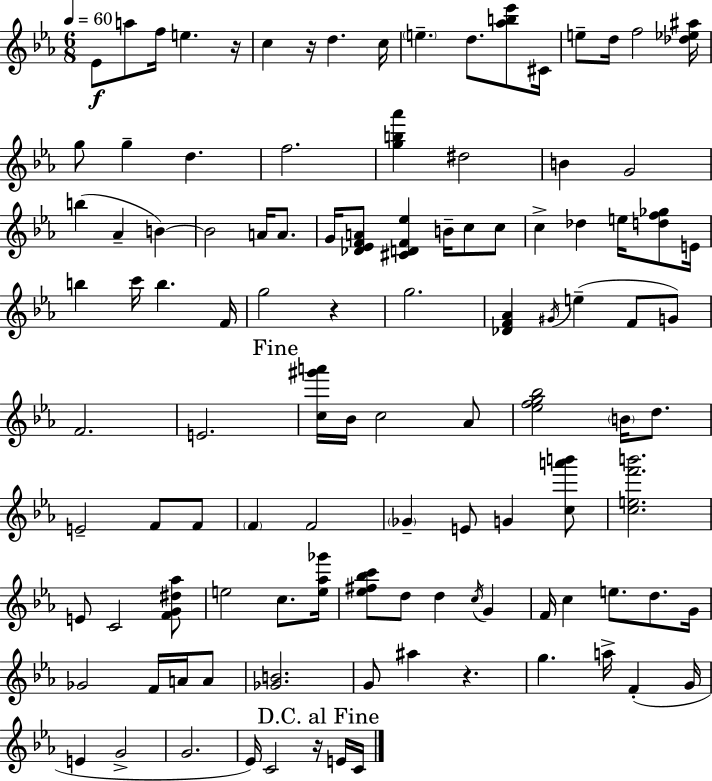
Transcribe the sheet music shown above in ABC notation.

X:1
T:
M:6/8
L:1/8
Q:1/4=60
K:Cm
!f!E =a f/2 =e3 z/2 | c2 z/2 d3 c/2 | !tenuto!=e3 d3/2 [a=b_e'] ^C/2 | !tenuto!=e d/2 f4 [_d_e^a]/2 |
g !tenuto!g2 d3 | f6 | [g=ba']2 ^d4 | =B2 G4 |
(=b2 !tenuto!A2 =B2-) | =B4 =A/2 =A3/2 | G/2 [_DEF=A] [^C=DFe]2 !tenuto!=B/2 =c =c | !accent!c2 _d2 =e/2 [=df_g] =E/2 |
=b2 c'/2 =b3 F/2 | g4 z2 | g6 | [_DFA]2 {/^G/2} (!tenuto!=e2 F =G) |
F6 | =E6 "^Fine"| [c^g'=a']/2 B/2 c4 _A | [efgb]4 =B/2 d3/2 |
!tenuto!=E4 F F | F2 F4 | !tenuto!_G2 =E =G2 [c=a'=b'] | [c=ef'=b']6 |
=E C4 [FG^da] | =e4 c3/2 [=ea_g']/2 | [e^fbc'] d d2 {/c/2} G2 | F/2 c2 =e3/2 d3/2 G/2 |
_G4 F/2 =A/2 =A | [_G=B]6 | G ^a2 z3 | g3 !accent!=a/2 (.F2 G/2 |
=E2 !accent!G4 | G6 | E/2) C4 z/2 =E/2 C/2 "^D.C. al Fine"|]